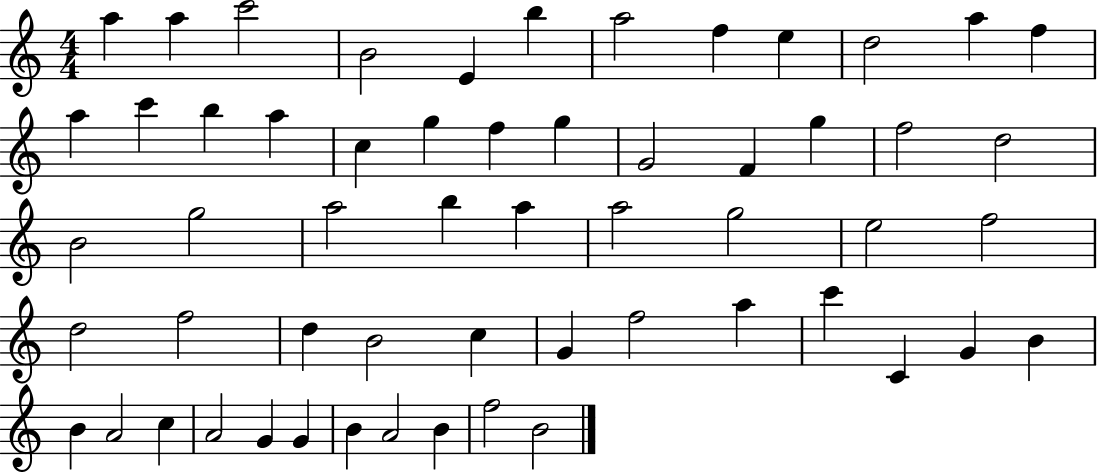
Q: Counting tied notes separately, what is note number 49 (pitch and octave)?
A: C5